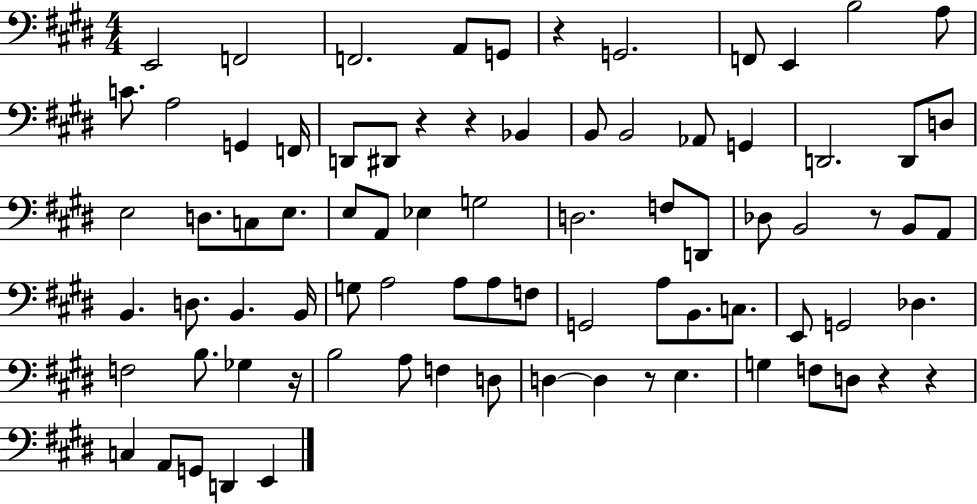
X:1
T:
M:4/4
L:1/8
K:E clef=bass
E,,4 =F,,4 | =F,,6 A,, =G,, | z2 =G,,6 | =F,, E,,2 B,4 A, |
=C3/2 A,4 =G,,2 =F,,/2 | =D,, ^D,, z2 z2 _B,,2 | B,, B,,4 _A,, =G,,2 | =D,,6 =D,, =D, |
E,4 =D,3/2 =C, E,3/2 | E, A,, _E,2 =G,4 | =D,6 =F, =D,, | _D, B,,4 z B,, A,, |
B,,3 =D,3/2 B,,3 B,,/2 | =G, A,4 A, A, =F, | =G,,4 A, B,,3/2 =C,3/2 | E,, =G,,4 _D,3 |
=F,4 B,3/2 _G,2 z/2 | B,4 A, =F,2 =D, | =D,2- =D,2 z E,3 | =G,2 =F, =D, z2 z2 |
=C,2 A,, =G,, =D,,2 E,,2 |]